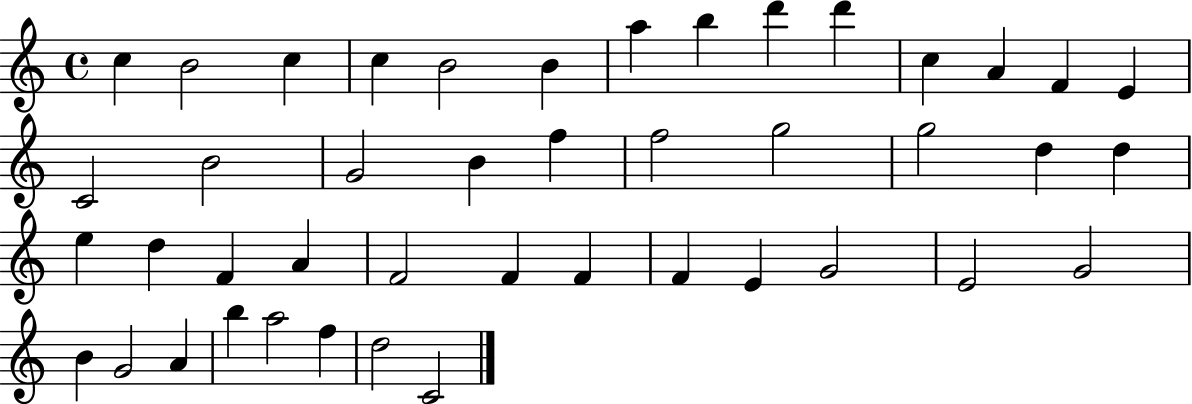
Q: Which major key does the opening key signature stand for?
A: C major